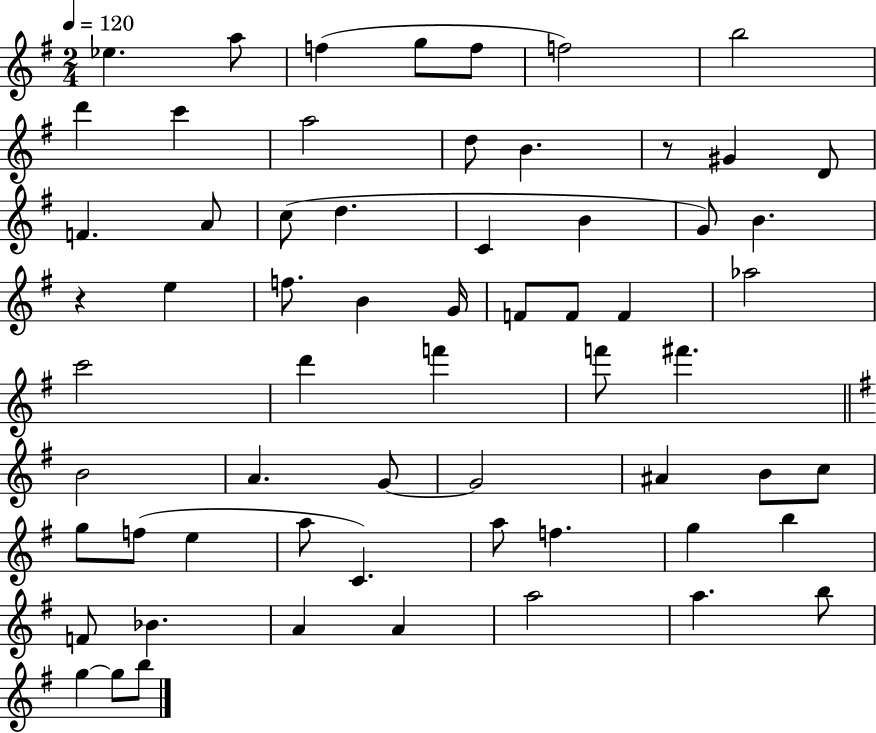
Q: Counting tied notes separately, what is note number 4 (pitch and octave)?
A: G5